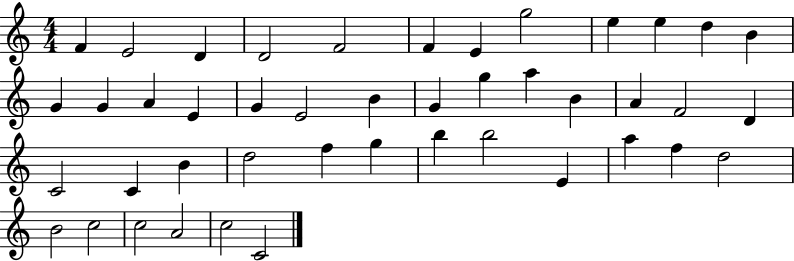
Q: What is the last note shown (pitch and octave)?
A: C4